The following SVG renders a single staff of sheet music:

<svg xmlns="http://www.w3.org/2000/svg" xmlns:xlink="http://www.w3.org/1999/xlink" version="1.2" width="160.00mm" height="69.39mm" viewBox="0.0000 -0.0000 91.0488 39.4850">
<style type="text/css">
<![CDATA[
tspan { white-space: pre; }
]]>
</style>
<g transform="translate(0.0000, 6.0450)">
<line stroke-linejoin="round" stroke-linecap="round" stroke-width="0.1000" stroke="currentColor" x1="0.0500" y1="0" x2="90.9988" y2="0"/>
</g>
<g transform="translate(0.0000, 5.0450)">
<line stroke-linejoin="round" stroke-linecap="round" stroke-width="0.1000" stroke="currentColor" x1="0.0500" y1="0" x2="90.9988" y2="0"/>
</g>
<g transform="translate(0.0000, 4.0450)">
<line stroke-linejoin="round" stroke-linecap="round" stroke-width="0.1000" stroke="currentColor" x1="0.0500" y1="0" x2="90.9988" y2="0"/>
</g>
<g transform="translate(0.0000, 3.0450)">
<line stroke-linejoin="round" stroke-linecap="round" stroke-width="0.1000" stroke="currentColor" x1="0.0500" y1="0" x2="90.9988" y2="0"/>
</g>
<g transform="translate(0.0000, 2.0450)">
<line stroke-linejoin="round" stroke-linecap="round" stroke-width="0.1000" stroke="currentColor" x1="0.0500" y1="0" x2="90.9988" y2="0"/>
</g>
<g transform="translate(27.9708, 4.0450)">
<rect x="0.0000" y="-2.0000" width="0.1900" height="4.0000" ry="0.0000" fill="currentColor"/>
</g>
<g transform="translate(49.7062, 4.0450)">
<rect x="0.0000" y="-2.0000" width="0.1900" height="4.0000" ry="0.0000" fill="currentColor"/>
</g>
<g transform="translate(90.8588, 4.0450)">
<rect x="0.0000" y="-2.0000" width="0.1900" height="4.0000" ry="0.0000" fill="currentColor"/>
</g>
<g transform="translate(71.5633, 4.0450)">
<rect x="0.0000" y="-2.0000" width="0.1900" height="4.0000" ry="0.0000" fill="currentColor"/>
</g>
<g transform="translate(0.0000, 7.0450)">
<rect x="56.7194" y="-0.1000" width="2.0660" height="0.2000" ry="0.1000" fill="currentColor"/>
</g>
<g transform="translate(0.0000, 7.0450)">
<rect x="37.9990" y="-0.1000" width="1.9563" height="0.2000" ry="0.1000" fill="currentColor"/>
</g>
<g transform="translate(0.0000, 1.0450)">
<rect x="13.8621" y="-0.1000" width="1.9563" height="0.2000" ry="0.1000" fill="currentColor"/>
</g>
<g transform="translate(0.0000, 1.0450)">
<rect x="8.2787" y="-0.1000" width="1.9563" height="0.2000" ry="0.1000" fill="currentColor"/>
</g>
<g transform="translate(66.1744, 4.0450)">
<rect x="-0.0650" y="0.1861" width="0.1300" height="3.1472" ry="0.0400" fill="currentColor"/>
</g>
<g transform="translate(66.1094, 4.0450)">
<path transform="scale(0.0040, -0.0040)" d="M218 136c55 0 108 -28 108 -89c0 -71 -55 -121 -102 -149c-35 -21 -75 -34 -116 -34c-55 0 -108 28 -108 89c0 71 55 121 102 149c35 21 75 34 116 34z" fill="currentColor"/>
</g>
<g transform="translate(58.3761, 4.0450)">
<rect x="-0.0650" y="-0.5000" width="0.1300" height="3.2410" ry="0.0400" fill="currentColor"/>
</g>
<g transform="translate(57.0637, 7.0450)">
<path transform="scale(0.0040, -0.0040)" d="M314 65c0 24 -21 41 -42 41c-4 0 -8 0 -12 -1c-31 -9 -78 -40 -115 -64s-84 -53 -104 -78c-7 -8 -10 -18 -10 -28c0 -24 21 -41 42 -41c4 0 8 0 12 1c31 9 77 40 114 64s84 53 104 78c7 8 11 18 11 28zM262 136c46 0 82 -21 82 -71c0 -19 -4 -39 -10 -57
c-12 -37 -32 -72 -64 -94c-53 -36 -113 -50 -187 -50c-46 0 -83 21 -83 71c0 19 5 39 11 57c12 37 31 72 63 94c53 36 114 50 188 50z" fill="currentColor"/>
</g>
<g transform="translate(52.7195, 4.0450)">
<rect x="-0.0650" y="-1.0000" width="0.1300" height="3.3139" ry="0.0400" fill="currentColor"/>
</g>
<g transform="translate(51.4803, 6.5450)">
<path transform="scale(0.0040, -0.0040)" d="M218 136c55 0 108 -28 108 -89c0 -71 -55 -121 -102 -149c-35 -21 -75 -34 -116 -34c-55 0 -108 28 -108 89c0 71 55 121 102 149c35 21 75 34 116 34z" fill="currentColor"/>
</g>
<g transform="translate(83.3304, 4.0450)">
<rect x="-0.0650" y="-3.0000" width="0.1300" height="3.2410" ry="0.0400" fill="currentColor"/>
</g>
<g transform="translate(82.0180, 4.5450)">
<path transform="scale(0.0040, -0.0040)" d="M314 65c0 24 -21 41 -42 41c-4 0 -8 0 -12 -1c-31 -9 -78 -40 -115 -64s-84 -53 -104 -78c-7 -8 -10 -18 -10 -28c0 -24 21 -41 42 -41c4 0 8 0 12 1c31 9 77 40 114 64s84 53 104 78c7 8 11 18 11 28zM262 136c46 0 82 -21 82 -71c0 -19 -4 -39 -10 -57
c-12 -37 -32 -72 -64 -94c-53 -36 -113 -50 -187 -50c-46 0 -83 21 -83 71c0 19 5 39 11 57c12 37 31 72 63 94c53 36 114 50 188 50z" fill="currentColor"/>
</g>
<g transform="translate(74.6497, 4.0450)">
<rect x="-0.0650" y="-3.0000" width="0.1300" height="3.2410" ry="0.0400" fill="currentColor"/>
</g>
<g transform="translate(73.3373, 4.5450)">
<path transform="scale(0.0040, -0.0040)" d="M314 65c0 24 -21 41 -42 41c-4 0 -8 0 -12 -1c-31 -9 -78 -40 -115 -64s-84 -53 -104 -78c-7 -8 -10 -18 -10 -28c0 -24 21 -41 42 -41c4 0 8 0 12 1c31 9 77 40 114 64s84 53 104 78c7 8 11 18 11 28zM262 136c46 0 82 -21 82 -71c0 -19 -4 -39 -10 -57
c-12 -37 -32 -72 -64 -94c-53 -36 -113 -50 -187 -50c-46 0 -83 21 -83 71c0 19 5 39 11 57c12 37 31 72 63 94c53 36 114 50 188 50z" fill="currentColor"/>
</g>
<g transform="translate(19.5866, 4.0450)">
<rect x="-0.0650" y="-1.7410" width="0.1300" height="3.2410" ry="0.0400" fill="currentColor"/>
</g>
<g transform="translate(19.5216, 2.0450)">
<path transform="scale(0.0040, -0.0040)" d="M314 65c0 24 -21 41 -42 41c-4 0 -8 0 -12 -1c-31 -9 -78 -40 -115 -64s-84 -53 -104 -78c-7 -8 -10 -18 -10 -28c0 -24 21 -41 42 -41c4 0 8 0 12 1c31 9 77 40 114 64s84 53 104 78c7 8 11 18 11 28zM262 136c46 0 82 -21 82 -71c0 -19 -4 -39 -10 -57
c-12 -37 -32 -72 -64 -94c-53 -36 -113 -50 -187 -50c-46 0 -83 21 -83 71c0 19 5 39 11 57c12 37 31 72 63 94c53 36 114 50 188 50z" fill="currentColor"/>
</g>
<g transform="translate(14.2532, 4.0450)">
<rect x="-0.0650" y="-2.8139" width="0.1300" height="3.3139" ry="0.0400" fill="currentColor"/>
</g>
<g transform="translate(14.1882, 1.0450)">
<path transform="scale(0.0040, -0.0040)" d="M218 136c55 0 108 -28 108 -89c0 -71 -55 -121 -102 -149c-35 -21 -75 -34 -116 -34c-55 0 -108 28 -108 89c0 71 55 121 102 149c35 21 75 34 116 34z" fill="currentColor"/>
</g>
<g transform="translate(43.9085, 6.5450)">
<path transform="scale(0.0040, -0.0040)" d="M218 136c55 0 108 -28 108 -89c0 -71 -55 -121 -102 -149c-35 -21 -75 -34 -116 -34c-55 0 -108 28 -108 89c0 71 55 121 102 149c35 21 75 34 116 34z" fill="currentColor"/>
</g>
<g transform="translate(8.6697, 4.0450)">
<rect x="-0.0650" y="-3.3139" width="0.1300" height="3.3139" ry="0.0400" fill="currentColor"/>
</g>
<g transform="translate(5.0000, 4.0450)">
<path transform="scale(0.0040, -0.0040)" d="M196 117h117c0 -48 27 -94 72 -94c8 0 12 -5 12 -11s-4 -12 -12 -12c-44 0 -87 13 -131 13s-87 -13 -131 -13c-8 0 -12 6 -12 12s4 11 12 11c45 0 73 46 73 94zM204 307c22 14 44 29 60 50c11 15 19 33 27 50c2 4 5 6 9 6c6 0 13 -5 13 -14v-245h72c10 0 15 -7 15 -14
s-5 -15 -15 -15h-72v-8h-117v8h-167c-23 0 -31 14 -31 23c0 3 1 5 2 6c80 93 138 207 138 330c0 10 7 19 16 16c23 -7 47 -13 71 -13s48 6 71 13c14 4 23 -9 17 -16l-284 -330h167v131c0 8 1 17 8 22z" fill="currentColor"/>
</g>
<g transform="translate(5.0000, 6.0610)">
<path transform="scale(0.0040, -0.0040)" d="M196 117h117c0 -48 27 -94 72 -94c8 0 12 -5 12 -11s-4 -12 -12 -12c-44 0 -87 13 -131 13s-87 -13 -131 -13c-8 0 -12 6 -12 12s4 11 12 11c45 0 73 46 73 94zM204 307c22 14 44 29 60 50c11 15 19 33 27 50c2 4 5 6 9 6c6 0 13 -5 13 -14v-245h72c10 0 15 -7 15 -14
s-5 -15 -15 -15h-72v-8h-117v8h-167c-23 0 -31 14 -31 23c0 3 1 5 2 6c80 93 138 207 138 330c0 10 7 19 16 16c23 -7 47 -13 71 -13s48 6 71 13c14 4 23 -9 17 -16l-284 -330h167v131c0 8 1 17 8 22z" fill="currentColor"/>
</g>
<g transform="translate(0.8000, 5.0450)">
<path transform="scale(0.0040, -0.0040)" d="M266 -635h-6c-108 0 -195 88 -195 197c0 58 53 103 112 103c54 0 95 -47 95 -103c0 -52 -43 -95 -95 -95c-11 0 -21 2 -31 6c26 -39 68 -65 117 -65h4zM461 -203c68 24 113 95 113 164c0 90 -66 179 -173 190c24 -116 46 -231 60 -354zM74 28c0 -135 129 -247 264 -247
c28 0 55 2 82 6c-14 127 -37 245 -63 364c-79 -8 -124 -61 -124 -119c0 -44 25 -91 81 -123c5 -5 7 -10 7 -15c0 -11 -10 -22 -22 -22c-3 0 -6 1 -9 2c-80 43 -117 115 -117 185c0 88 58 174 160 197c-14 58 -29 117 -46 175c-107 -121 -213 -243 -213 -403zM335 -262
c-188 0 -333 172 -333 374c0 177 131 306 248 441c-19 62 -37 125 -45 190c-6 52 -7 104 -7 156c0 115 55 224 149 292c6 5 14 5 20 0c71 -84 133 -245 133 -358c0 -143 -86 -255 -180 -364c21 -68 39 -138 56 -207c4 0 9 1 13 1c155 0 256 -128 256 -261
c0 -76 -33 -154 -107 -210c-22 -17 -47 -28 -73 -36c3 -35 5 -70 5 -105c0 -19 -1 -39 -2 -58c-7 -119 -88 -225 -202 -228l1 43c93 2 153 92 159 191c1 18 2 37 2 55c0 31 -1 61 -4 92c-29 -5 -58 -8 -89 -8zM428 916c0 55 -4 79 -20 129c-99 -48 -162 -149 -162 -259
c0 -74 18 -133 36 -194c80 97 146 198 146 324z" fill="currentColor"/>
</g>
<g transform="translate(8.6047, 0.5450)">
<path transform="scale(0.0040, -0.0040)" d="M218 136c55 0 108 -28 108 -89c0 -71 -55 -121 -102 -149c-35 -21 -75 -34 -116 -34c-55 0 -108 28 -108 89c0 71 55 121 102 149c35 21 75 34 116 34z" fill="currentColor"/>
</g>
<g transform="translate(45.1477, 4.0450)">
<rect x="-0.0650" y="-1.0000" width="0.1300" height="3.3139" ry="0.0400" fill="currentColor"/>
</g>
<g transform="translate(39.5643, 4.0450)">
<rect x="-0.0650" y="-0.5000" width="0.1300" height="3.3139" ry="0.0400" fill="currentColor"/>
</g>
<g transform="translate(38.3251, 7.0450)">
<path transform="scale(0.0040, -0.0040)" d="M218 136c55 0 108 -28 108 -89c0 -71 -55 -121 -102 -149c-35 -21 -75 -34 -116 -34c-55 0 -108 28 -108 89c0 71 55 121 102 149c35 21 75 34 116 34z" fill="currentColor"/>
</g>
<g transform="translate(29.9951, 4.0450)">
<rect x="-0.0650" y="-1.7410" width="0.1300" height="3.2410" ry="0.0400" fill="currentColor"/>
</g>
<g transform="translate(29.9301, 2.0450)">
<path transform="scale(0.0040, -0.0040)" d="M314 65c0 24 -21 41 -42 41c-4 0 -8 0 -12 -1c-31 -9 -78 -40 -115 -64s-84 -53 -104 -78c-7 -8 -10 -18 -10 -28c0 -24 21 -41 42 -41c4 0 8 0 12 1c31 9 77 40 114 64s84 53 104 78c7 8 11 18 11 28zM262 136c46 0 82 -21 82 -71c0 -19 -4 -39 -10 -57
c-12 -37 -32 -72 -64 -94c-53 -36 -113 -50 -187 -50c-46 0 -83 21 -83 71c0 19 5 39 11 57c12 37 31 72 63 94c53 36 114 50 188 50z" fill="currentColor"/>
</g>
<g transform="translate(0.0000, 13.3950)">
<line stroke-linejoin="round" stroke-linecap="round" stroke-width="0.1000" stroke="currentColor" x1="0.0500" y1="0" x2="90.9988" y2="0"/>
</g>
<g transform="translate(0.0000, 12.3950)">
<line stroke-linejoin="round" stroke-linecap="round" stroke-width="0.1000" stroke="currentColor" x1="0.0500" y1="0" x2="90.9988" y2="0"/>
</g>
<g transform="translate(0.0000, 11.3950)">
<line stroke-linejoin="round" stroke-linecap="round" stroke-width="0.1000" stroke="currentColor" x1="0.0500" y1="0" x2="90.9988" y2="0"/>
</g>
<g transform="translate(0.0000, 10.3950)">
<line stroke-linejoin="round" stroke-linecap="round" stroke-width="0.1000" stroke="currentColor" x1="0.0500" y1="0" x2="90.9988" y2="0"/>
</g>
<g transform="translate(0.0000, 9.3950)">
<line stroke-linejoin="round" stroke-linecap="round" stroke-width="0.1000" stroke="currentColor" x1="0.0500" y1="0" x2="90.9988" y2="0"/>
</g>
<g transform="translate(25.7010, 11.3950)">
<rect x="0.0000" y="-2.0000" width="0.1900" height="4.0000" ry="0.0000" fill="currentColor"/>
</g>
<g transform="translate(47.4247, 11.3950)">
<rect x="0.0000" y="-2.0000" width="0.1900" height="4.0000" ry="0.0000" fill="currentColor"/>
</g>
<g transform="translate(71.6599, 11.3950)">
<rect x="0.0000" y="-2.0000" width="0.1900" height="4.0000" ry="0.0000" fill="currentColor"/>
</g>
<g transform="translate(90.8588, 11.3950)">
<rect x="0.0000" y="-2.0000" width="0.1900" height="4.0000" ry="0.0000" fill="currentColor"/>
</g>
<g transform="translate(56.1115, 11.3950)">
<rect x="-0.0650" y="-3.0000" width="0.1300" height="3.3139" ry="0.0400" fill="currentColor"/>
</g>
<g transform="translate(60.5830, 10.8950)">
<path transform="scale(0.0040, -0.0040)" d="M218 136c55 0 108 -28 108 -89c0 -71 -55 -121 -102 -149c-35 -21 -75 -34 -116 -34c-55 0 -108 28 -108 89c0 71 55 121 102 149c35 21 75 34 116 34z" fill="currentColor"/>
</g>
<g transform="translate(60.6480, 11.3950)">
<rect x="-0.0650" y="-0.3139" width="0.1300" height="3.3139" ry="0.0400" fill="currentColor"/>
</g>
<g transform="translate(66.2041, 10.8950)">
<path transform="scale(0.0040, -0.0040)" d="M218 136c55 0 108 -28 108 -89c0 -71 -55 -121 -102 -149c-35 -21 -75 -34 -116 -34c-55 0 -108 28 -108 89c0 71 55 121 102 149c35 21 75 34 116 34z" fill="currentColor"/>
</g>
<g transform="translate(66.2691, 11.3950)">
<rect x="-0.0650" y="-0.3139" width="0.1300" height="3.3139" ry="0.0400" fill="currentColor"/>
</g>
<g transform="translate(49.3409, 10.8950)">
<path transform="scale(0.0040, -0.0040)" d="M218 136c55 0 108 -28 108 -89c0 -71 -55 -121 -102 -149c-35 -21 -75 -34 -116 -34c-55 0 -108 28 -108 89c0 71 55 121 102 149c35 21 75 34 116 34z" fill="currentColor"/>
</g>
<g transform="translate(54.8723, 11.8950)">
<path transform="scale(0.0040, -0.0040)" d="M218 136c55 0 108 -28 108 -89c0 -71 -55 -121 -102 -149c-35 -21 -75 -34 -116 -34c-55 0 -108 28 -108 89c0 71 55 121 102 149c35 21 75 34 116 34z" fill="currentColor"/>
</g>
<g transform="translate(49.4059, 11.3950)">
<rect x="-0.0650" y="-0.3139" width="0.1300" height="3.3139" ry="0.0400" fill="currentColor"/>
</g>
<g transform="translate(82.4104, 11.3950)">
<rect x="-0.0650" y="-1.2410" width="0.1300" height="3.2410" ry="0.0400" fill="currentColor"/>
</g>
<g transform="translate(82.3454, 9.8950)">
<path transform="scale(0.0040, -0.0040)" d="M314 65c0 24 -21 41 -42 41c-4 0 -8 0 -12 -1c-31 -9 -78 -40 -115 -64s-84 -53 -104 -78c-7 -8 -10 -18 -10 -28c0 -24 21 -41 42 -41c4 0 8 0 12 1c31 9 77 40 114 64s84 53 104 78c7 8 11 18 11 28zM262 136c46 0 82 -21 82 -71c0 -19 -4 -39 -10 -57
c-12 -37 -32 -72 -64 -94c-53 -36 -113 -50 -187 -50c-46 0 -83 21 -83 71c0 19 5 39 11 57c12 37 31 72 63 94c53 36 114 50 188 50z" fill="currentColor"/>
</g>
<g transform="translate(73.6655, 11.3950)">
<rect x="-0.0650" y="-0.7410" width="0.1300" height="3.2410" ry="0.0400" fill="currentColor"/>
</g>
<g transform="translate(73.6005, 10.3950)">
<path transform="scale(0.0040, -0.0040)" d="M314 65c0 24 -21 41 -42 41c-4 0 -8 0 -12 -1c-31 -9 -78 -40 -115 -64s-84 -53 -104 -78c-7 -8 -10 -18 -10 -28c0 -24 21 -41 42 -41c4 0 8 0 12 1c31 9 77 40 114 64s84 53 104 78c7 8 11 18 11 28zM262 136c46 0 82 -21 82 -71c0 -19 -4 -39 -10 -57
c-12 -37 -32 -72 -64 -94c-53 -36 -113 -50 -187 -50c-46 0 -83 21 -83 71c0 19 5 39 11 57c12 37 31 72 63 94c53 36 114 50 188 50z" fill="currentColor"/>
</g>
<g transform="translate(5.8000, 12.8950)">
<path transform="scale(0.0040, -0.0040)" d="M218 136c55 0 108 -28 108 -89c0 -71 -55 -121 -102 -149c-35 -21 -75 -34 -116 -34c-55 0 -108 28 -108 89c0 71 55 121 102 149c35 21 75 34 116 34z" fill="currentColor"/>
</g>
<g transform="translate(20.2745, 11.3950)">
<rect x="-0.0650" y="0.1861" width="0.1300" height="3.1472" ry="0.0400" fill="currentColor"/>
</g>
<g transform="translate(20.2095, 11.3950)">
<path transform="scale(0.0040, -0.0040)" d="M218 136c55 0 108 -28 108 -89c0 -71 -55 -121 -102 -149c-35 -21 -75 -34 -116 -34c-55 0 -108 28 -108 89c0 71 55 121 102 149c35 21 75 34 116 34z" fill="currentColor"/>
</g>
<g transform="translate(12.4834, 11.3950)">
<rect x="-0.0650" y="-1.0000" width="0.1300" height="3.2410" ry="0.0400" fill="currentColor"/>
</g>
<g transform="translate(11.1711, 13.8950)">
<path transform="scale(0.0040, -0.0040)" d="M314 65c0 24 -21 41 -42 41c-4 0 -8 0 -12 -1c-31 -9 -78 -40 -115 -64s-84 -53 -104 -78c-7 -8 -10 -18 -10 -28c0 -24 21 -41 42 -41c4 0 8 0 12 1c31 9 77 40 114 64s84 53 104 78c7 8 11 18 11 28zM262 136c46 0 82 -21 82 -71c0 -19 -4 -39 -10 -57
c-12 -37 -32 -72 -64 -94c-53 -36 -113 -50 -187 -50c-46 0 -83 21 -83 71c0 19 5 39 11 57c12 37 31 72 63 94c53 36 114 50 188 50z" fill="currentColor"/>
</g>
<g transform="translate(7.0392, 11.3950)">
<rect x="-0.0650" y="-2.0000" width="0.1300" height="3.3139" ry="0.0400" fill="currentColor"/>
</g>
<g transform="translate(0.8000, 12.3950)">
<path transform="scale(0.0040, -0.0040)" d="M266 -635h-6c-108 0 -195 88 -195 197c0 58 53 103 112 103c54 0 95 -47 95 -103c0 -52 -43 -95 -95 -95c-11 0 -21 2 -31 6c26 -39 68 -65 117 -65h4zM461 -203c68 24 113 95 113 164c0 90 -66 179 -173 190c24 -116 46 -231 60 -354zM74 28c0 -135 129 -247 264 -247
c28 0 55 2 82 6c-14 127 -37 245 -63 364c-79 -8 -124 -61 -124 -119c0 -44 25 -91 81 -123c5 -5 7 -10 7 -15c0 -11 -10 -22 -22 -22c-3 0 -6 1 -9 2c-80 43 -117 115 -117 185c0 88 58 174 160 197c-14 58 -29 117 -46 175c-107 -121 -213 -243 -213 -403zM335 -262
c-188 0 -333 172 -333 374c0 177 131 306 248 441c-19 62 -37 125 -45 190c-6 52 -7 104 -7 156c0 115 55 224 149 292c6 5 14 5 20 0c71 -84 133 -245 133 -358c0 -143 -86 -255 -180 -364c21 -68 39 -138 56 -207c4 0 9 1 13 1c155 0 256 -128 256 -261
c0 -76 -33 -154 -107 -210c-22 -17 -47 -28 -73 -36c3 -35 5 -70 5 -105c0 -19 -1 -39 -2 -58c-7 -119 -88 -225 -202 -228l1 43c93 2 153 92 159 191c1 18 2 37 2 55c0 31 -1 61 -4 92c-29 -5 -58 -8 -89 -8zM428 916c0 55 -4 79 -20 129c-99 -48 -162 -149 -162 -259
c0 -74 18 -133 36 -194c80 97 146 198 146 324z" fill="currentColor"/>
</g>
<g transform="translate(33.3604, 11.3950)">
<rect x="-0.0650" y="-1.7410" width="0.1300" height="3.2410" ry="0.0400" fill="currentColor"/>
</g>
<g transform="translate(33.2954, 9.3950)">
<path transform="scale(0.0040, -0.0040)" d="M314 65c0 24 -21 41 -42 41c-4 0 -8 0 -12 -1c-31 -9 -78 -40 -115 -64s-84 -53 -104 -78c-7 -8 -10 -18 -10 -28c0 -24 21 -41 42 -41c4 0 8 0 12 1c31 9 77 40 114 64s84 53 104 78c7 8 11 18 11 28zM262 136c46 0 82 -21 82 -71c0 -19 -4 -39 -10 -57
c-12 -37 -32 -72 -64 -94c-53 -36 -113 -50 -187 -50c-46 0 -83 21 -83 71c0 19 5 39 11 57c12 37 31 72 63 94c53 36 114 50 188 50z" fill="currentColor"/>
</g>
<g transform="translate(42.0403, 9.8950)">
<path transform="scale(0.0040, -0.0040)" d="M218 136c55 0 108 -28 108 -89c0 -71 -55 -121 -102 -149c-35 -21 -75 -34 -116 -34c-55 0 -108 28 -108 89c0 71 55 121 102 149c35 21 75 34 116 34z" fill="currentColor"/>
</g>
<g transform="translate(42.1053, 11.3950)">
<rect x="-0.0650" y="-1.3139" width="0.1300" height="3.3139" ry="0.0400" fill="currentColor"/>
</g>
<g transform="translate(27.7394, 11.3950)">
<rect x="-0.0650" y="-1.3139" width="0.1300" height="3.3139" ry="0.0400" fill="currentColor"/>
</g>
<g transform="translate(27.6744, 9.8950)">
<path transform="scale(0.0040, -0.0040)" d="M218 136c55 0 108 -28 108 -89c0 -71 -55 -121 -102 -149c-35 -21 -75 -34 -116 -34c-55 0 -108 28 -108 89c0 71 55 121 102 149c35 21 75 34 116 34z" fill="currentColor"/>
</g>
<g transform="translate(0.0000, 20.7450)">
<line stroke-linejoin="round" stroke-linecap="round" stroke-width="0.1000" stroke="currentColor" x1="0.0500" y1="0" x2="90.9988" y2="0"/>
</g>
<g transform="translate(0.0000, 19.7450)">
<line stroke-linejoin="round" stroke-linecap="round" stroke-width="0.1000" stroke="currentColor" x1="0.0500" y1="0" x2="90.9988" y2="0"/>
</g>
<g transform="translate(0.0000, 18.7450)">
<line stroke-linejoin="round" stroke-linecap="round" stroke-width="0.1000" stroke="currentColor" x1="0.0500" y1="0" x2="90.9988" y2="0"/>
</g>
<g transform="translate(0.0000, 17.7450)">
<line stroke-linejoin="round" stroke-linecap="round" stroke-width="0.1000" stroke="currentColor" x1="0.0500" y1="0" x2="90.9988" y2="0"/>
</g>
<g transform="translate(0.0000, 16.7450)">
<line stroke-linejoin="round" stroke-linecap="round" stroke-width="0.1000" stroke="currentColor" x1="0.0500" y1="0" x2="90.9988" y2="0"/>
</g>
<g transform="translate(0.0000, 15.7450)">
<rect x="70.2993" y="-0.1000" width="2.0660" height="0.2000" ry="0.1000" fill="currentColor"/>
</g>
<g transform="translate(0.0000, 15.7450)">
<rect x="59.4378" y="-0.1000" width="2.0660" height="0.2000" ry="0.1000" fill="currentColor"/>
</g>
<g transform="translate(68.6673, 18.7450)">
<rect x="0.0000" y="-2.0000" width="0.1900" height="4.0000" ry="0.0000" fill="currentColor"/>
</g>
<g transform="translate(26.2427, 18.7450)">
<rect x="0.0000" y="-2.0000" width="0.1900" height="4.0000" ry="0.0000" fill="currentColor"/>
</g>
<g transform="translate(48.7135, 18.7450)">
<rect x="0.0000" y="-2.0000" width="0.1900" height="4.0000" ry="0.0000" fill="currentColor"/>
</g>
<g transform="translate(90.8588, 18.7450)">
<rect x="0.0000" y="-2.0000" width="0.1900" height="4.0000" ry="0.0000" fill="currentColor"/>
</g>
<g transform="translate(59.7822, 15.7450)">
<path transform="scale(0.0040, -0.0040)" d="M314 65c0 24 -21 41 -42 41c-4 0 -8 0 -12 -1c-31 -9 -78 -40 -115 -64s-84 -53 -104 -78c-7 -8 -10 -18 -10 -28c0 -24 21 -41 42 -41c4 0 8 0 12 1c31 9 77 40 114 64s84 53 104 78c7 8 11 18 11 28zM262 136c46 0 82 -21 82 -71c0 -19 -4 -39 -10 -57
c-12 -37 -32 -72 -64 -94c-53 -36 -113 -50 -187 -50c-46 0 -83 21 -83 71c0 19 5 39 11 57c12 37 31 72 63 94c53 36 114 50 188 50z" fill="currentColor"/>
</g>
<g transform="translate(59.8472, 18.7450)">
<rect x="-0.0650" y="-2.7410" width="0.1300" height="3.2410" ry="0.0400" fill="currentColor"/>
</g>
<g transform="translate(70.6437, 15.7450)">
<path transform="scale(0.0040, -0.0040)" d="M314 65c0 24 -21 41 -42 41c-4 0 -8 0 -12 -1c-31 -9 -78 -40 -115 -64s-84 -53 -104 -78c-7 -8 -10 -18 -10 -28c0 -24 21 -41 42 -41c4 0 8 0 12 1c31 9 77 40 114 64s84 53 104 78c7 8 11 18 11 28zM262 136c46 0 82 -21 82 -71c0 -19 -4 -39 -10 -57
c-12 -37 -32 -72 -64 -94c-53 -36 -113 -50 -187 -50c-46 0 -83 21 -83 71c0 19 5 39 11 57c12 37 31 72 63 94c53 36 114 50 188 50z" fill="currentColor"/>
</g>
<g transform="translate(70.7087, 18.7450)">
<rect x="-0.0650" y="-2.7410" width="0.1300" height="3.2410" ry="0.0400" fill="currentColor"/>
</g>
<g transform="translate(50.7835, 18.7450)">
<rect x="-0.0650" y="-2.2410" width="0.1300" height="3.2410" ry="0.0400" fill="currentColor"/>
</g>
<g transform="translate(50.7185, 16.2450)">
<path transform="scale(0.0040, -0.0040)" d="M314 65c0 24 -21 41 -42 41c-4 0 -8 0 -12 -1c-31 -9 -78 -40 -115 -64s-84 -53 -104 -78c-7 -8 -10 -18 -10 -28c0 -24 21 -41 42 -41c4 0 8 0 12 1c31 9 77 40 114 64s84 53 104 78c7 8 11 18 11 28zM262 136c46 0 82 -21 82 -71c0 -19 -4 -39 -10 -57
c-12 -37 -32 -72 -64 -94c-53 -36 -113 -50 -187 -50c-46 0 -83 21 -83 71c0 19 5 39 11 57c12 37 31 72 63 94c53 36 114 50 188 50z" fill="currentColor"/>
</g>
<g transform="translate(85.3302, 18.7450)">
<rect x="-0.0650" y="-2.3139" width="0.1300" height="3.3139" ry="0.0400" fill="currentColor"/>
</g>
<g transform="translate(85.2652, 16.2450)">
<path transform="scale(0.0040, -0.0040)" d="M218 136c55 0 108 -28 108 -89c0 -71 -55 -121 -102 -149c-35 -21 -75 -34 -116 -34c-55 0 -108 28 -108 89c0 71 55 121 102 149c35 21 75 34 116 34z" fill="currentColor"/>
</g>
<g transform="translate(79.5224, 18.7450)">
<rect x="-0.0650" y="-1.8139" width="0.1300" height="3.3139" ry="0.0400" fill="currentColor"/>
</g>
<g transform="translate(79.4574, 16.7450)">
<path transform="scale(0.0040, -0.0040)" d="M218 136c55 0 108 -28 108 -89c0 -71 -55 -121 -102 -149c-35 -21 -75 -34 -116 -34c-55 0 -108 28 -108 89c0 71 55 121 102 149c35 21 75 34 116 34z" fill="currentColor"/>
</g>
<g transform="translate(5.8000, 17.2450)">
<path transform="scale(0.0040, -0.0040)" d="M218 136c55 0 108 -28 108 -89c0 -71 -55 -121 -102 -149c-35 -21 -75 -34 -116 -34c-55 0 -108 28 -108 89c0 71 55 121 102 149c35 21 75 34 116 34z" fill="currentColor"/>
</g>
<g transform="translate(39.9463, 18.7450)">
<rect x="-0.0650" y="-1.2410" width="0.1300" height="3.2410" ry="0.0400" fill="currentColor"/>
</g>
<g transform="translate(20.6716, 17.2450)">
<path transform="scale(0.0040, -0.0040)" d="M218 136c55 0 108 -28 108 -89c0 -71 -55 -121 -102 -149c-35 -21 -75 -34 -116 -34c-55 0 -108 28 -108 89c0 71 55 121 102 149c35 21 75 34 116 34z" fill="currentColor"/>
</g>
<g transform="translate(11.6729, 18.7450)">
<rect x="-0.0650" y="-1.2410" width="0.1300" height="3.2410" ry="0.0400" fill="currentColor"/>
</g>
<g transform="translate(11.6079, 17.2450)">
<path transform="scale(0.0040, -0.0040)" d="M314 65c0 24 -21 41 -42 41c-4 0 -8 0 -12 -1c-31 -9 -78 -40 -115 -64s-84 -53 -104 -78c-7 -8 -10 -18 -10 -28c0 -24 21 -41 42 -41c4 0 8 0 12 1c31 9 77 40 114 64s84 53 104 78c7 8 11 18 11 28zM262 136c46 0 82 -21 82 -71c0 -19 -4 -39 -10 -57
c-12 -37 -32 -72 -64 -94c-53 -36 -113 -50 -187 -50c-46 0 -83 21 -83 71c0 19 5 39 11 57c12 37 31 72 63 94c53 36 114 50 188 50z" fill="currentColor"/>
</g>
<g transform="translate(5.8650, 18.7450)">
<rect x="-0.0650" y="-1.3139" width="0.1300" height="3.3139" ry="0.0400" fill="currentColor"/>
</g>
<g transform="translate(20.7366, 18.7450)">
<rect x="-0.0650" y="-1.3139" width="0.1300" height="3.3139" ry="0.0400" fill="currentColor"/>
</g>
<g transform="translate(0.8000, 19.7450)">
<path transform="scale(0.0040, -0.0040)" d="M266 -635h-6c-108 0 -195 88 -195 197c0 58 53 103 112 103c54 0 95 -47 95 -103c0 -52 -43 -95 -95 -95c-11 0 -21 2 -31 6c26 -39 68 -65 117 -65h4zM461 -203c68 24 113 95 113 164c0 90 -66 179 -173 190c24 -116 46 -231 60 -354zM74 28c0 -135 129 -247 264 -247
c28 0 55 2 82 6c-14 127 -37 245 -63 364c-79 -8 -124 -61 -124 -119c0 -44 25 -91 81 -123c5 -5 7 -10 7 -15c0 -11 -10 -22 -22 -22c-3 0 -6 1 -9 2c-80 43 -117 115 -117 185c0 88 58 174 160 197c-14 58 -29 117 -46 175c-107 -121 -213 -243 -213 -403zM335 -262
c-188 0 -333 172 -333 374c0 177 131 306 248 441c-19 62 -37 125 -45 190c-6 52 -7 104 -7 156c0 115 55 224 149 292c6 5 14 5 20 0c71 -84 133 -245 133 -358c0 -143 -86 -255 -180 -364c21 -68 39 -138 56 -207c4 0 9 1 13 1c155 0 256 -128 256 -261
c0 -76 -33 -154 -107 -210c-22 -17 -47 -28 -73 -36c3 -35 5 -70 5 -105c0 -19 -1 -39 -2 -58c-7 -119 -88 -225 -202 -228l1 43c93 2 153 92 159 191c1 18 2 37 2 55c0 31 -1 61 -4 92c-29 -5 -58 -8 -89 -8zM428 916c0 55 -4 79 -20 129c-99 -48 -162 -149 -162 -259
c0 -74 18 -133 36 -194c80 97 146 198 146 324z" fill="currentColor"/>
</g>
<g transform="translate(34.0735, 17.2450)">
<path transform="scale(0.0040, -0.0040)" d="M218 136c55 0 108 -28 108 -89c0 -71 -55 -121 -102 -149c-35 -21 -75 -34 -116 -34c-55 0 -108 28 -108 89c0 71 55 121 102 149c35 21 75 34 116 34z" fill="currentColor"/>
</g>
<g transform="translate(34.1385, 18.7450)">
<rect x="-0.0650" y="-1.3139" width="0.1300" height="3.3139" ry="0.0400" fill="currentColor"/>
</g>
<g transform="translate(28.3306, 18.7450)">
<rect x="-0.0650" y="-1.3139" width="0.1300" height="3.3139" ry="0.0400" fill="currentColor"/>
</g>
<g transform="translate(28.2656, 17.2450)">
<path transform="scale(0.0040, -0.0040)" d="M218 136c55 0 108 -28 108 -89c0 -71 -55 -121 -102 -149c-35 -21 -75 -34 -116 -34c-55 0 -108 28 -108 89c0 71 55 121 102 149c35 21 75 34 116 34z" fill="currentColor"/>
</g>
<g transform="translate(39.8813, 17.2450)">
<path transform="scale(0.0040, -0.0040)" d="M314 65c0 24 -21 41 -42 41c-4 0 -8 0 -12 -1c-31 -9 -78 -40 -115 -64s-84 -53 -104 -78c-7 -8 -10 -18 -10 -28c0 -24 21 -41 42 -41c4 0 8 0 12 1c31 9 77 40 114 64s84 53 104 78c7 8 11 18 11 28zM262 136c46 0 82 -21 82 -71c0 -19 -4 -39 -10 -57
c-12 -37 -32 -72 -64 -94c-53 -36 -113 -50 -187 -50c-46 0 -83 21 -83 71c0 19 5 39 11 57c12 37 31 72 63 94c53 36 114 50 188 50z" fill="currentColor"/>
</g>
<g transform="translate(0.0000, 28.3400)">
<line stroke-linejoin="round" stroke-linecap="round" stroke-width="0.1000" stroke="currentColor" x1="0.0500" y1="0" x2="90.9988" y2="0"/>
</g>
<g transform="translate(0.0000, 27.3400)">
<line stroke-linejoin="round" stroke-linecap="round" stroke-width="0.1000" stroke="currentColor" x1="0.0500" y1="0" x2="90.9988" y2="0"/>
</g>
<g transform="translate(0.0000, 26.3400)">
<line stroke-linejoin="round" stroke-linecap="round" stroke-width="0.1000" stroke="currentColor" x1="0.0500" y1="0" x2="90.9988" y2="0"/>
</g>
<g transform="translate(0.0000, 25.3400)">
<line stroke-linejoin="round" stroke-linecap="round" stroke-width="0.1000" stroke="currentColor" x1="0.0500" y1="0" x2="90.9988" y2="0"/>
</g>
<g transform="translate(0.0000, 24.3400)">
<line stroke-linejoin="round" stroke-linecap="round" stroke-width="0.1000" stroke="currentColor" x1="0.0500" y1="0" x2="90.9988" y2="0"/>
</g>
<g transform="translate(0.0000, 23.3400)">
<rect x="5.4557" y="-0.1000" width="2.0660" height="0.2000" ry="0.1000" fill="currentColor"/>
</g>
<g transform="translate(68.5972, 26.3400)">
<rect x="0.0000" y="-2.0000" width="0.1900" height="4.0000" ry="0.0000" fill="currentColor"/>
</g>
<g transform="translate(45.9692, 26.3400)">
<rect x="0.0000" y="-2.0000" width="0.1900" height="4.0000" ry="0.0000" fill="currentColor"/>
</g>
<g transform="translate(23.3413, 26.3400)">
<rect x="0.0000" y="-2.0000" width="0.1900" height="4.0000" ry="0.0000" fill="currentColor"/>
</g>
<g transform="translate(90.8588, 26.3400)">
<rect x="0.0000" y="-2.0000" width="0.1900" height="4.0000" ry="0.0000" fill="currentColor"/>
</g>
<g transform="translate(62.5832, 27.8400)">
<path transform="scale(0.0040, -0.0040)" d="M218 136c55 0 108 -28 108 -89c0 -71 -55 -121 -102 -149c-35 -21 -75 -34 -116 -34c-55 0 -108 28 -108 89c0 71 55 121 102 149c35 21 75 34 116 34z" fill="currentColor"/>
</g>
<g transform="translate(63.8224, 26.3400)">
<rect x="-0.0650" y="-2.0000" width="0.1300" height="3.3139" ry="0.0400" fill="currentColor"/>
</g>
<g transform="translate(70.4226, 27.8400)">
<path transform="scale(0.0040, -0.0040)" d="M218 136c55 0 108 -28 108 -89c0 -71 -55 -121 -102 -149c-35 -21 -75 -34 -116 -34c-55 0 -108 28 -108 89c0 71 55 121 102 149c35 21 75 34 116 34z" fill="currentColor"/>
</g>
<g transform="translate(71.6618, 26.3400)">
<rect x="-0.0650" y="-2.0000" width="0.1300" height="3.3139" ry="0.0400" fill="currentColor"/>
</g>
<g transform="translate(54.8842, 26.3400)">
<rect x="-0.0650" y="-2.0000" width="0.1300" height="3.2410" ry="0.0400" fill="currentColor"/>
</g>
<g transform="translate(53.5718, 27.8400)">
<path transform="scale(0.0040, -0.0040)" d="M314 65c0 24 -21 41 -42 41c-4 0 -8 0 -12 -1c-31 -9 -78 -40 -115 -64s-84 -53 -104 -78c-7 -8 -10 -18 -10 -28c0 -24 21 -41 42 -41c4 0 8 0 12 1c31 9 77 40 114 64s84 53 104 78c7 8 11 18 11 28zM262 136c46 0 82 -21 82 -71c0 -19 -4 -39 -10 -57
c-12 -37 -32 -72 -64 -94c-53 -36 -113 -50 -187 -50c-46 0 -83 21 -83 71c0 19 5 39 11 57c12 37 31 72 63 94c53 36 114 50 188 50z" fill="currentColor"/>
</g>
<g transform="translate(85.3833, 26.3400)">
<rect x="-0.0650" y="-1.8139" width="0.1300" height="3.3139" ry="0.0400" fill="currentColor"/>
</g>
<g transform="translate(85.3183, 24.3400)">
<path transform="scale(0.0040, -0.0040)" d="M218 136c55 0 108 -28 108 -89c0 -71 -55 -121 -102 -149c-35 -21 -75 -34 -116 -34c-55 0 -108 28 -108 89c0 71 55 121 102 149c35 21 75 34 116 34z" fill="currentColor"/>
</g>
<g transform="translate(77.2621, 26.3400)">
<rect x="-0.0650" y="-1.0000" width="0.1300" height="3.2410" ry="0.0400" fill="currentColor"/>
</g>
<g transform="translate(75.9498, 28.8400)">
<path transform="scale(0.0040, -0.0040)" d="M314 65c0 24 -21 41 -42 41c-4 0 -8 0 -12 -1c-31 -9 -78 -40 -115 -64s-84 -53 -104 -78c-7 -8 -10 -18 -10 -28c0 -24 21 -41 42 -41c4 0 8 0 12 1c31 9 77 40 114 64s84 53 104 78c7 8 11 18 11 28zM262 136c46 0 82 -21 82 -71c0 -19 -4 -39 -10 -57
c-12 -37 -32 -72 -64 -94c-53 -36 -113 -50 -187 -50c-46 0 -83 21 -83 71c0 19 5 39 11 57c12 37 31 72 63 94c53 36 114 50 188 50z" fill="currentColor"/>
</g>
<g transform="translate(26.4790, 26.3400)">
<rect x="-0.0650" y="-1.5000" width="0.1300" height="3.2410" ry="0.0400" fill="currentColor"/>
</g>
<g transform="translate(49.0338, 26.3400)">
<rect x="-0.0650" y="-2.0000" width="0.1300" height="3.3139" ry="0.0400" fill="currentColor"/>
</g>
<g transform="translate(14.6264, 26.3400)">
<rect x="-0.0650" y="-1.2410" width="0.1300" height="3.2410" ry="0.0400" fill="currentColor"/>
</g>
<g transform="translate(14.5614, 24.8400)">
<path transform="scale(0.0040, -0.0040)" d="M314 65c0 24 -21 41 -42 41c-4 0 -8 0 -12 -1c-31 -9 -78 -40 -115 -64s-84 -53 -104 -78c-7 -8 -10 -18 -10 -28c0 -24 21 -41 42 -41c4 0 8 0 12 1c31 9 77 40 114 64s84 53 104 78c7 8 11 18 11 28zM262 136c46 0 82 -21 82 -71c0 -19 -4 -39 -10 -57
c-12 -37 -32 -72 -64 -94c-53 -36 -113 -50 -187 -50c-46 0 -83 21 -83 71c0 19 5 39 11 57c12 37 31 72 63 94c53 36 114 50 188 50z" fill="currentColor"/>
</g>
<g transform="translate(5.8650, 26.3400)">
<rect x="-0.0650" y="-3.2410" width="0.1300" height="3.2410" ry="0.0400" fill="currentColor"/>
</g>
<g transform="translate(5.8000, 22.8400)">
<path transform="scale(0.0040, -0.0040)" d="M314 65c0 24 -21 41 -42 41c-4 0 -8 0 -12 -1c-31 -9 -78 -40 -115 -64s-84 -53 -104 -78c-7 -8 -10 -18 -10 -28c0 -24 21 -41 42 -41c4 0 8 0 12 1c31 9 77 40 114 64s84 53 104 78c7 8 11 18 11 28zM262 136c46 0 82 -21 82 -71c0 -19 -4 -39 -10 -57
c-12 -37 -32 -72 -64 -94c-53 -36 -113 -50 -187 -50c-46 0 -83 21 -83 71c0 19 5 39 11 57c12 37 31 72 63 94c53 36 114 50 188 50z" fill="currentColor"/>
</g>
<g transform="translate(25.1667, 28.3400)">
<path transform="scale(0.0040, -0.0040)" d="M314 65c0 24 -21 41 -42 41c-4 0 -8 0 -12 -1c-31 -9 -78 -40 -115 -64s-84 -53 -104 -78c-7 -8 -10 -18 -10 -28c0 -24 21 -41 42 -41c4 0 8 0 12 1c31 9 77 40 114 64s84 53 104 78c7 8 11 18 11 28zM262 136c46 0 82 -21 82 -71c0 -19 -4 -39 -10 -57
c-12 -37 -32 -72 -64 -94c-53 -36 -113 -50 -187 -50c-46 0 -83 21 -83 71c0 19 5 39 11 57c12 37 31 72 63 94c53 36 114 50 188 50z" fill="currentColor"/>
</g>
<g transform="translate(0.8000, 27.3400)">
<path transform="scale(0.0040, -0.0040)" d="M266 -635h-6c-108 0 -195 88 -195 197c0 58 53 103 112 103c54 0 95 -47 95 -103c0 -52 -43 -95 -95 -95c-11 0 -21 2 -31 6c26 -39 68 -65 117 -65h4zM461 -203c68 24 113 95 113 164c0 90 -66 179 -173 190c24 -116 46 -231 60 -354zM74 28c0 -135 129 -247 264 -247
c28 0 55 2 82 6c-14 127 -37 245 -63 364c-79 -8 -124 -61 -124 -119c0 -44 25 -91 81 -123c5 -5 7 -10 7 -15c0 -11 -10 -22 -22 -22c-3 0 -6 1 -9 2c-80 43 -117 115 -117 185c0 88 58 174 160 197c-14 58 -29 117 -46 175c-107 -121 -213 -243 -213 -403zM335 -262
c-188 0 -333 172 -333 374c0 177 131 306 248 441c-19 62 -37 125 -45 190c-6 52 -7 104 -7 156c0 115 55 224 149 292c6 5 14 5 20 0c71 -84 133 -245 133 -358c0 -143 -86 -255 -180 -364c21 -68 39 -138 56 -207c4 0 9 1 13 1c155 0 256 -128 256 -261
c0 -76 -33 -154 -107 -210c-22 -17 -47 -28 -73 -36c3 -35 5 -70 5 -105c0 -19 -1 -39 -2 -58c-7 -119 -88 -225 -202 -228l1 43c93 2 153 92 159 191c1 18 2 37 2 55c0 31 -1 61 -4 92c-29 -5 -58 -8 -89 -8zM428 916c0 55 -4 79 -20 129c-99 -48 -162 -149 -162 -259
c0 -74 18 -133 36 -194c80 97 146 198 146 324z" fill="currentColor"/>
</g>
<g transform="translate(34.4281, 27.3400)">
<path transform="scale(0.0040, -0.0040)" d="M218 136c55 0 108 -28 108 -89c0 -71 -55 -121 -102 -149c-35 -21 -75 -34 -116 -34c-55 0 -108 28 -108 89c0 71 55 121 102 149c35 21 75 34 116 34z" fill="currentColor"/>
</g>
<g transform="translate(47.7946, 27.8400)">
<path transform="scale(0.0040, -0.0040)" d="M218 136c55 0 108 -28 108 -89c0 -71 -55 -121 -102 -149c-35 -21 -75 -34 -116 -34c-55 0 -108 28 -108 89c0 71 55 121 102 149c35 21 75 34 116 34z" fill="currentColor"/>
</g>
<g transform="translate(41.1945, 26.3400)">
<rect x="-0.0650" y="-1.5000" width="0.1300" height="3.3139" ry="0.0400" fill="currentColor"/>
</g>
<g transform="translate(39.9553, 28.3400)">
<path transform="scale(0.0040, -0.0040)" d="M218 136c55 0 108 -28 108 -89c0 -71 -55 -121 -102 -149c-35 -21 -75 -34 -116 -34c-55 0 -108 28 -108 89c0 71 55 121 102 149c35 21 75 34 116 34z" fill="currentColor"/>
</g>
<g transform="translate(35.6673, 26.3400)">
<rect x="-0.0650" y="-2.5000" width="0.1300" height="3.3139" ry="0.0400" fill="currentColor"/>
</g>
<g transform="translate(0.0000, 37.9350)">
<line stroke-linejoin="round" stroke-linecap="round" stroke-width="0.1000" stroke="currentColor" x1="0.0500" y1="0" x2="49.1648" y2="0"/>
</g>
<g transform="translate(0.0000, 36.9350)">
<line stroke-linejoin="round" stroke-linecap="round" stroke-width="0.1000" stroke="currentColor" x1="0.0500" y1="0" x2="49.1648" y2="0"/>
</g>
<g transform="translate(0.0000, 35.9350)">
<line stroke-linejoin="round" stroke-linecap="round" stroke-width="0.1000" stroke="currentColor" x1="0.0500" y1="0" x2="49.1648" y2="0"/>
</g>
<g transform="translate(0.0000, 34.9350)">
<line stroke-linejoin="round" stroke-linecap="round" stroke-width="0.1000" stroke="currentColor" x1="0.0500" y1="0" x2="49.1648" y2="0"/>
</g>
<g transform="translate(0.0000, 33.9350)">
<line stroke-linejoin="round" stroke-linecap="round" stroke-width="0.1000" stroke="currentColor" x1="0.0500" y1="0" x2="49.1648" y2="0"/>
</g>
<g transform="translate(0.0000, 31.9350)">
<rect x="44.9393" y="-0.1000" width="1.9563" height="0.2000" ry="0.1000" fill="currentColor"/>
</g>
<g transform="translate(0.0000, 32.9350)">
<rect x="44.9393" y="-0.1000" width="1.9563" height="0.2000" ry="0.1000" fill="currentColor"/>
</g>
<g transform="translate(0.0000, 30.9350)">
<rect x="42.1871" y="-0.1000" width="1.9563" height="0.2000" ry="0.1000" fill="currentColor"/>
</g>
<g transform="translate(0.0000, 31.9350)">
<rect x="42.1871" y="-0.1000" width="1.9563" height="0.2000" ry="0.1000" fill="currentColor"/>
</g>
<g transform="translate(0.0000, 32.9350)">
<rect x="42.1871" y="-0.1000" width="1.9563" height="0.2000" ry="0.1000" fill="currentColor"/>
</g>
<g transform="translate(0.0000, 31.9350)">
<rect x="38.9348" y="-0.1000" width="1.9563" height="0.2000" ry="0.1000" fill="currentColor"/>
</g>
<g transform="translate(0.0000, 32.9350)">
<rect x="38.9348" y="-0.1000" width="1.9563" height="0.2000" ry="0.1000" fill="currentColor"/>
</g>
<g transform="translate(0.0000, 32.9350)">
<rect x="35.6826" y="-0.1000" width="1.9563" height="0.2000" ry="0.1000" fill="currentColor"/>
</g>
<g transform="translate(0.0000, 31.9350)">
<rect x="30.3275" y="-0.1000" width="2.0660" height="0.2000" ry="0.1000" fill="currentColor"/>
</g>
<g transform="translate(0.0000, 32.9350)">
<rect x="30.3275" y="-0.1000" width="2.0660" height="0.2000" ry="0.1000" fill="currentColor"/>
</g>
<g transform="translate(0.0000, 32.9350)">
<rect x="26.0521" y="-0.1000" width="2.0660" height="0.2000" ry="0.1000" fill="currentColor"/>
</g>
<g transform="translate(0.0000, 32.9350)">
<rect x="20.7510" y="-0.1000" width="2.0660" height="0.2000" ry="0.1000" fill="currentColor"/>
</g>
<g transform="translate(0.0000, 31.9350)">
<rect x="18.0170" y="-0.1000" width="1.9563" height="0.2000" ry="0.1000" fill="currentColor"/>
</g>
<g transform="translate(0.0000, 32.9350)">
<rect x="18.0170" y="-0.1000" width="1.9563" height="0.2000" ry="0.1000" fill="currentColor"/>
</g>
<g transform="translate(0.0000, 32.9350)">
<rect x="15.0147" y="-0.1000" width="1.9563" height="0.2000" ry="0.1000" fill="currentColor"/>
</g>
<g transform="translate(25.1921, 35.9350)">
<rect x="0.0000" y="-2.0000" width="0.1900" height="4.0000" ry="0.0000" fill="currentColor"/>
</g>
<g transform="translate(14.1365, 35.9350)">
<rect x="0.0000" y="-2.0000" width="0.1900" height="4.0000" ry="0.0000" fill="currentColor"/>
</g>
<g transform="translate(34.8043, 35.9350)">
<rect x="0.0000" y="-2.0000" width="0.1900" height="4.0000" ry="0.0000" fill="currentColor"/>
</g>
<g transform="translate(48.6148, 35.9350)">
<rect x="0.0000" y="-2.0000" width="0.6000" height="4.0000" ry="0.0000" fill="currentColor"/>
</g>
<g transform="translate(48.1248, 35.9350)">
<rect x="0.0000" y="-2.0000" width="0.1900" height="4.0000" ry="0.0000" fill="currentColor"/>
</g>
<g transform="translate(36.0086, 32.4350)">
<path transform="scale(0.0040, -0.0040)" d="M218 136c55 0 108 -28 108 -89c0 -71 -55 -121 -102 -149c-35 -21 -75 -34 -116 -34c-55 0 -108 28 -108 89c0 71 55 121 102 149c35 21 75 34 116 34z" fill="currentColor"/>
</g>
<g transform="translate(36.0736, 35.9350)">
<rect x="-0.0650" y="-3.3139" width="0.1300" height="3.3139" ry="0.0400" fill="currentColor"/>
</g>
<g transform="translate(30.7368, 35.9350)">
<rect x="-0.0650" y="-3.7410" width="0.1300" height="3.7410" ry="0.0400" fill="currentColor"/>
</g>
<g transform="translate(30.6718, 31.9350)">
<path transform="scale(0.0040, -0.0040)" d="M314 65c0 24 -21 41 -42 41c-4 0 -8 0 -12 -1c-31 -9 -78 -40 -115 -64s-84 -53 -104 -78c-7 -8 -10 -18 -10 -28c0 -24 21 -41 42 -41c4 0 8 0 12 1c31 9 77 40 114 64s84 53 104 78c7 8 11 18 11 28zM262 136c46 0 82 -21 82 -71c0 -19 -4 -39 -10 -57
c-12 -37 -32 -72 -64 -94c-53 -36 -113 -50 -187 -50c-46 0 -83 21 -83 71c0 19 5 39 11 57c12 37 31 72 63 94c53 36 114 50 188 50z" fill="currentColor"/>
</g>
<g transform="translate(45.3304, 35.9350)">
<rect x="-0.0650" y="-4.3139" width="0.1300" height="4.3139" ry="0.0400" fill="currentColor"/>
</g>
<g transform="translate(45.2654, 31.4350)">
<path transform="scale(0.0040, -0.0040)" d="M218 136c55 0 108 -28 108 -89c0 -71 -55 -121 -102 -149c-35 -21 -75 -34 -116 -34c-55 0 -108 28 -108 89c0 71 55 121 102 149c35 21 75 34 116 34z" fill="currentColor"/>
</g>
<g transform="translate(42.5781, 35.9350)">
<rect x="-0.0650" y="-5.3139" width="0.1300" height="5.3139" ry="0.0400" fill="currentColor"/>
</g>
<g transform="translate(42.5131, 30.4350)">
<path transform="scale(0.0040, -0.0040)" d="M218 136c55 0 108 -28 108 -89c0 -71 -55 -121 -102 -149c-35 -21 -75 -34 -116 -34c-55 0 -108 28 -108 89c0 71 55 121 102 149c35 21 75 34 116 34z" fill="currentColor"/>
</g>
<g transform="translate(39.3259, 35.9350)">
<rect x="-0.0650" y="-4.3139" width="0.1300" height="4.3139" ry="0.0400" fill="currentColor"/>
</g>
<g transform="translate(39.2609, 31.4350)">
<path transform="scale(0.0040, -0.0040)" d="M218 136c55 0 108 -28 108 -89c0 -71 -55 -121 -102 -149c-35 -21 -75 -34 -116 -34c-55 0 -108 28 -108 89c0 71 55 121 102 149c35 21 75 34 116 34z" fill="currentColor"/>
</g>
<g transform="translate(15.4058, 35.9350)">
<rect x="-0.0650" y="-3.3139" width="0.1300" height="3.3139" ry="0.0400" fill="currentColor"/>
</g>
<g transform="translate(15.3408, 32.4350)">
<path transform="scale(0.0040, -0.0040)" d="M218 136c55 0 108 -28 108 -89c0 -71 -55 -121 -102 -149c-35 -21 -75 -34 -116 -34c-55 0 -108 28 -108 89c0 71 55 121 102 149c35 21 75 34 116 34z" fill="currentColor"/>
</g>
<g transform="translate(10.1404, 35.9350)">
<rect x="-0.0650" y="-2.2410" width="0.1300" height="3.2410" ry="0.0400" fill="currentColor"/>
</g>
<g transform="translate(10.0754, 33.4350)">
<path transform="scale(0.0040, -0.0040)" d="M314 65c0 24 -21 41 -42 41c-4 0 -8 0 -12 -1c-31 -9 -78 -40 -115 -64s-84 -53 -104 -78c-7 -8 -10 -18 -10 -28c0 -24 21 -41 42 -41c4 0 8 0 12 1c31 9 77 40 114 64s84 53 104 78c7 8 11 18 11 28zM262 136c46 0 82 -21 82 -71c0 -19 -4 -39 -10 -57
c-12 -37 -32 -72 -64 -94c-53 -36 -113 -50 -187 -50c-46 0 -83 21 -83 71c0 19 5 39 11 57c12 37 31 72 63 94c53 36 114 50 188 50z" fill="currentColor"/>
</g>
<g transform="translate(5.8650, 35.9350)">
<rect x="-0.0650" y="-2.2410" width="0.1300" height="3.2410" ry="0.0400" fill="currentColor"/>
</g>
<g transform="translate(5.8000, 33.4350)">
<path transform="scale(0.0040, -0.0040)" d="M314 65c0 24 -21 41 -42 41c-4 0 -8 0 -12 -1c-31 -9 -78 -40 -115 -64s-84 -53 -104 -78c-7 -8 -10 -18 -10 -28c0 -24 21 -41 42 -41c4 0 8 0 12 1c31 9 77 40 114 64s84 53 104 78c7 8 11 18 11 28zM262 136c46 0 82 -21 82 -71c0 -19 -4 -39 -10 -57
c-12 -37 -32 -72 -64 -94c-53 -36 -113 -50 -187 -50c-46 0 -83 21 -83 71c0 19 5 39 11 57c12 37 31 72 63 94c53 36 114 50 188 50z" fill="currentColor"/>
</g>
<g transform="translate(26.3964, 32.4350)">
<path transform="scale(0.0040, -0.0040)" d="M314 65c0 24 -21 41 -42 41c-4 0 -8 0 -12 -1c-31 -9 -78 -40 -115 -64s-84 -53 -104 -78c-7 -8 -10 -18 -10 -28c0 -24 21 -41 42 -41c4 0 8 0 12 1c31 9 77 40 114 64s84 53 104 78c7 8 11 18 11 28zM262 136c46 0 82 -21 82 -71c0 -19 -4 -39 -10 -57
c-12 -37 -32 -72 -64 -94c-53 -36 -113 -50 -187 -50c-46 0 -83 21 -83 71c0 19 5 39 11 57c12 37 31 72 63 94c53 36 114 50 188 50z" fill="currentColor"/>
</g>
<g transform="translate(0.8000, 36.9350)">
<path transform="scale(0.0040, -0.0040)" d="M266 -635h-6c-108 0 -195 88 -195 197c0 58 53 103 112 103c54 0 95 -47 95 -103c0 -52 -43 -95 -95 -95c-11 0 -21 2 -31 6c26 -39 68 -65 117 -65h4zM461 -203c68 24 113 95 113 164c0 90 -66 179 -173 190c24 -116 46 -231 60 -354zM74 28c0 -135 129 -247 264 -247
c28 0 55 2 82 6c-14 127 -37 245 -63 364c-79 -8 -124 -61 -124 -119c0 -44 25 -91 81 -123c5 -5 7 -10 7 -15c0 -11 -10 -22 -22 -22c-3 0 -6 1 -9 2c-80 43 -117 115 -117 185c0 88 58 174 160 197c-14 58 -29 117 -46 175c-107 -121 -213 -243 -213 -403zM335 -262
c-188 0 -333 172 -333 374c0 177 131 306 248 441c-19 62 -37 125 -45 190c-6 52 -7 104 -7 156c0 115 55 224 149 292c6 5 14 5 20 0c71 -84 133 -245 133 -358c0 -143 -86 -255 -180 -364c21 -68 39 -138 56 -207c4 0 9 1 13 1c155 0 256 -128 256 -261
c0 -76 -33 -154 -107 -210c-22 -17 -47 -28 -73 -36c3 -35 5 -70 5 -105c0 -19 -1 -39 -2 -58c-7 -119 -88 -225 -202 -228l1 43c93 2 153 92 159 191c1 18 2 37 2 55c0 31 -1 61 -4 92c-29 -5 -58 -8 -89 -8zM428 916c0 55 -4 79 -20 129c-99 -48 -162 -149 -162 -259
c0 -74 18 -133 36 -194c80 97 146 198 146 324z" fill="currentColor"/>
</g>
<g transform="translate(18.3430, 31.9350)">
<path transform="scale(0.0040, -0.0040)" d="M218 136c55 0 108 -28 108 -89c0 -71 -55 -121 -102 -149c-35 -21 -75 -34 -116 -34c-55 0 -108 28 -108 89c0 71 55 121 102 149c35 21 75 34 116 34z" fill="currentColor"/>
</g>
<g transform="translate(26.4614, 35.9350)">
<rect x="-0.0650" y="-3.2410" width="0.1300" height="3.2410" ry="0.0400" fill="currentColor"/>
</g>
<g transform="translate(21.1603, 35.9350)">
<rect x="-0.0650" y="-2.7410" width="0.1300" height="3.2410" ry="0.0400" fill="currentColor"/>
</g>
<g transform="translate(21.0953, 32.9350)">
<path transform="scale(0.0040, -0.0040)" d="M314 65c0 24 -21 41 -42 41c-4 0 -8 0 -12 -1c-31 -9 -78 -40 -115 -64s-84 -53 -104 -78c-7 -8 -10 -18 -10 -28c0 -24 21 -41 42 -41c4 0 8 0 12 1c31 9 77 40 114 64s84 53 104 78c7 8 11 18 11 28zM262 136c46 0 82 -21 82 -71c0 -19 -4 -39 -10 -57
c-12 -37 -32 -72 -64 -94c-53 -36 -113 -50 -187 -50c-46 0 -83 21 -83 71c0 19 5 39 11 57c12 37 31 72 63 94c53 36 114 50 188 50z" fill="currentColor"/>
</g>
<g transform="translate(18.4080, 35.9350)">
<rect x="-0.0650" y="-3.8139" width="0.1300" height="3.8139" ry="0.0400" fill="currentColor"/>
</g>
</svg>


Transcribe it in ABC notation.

X:1
T:
M:4/4
L:1/8
K:C
b2 a2 f4 | f4 C2 D2 | D2 C4 B2 | A4 A4 |
F2 D4 B2 | e2 f4 e2 | c2 A2 c2 c2 | d4 e4 |
e2 e4 e2 | e2 e2 e4 | g4 a4 | a4 f2 g2 |
b4 e4 | E4 G2 E2 | F2 F4 F2 | F2 D4 f2 |
g4 g4 | b2 c'2 a4 | b4 c'4 | b2 d'2 f'2 d'2 |]